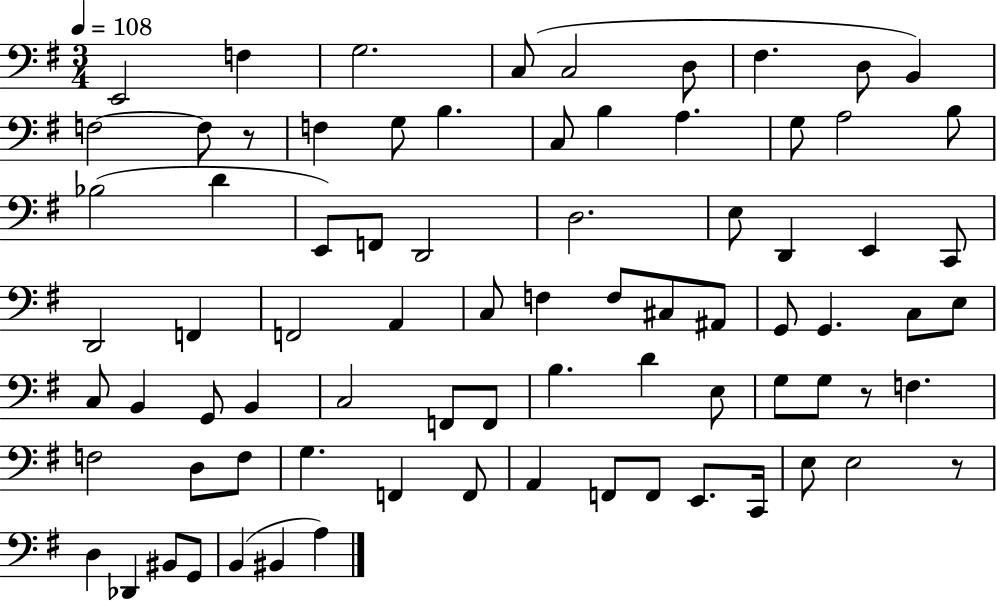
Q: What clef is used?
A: bass